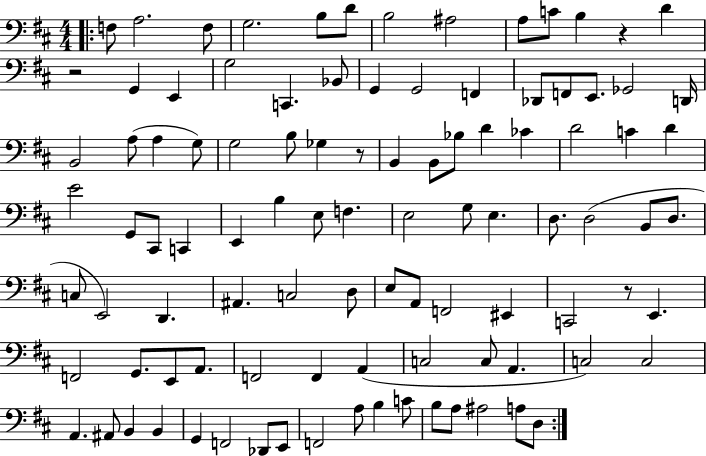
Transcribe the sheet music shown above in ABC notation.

X:1
T:
M:4/4
L:1/8
K:D clef=bass
|: =F, A,6 =F, | G,6 B, D | B,4 ^A,4 | A, =C B,2 z2 D2 |
z4 G,,2 E,,2 | G,4 =C,,3 _B,, | G,,2 G,,4 =F,,2 | _D,, =F,, E,,3/2 _G,,4 =D,,/2 |
B,,4 (A, A,2 G,) | G,4 B, _G,2 z | B,,2 B,, _B, D2 _C2 | D4 =C2 D2 |
E4 G,, C,, =C,,2 | E,,2 B,2 E, =F,3 | E,4 G, E,3 | D,3/2 (D,4 B,, D,3/2 |
=C, E,,4) D,,3 | ^A,,3 =C,4 D, | E, A,, =F,,4 ^E,,2 | =C,,4 z E,,3 |
=F,,4 G,,3/2 E,, A,,3/2 | =F,,4 =F,,2 (A,,2 | =C,4 =C, A,,3 | =C,4) =C,4 |
A,,3 ^A,, B,,2 B,,2 | G,,2 =F,,4 _D,, E,, | =F,,4 A, B,2 =C | B, A, ^A,4 =A, D, :|